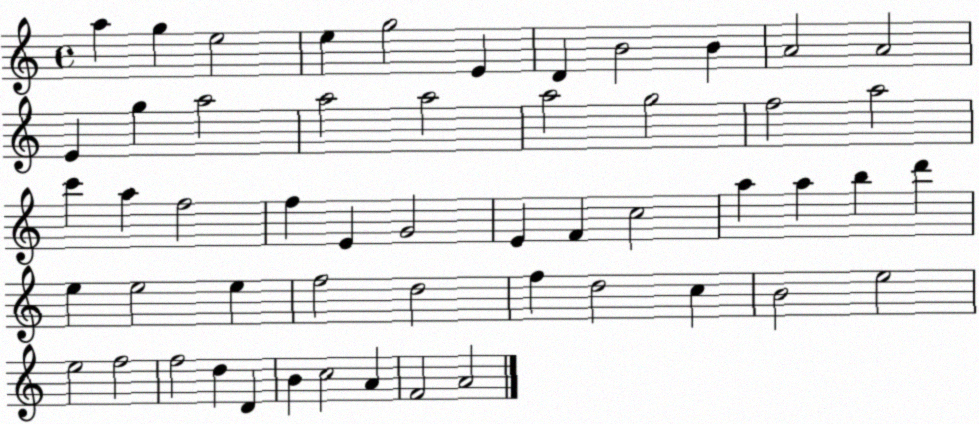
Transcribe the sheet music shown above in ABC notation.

X:1
T:
M:C
L:1/8
K:C
a2 g2 e4 | e2 g4 E2 | D2 B4 B2 | A4 A4 |
E2 g2 a4 | a4 a4 | a4 g4 | f4 a4 |
c'2 a2 f4 | f2 E2 G4 | E2 F2 c4 | a2 a2 b2 d'2 |
e2 e4 e2 | f4 d4 | f2 d4 c2 | B4 e4 |
e4 f4 | f4 d2 D2 | B2 c4 A2 | F4 A4 |]